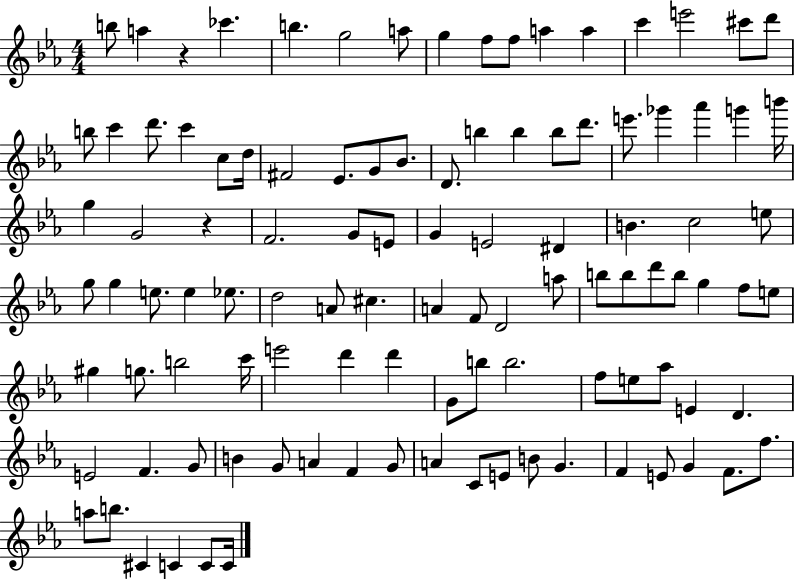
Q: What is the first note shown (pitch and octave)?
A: B5